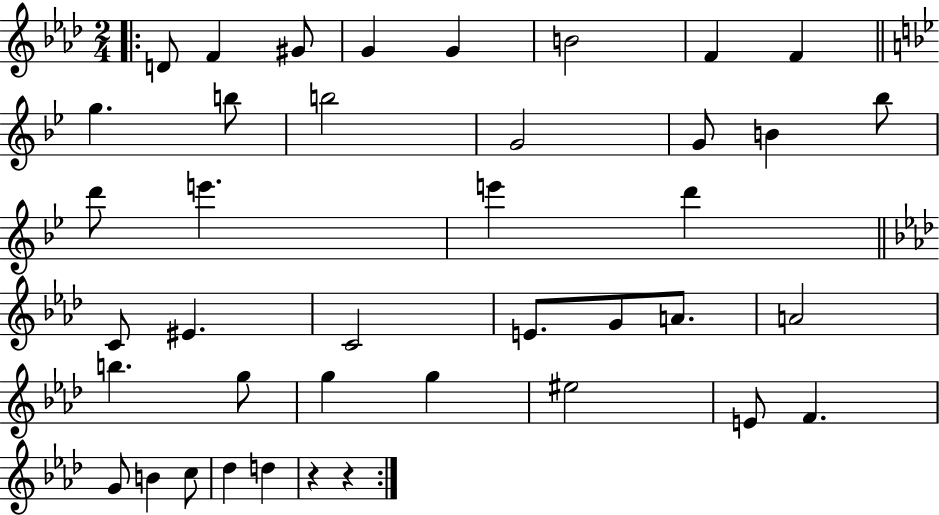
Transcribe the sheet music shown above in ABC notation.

X:1
T:
M:2/4
L:1/8
K:Ab
|: =D F2 ^G | G2 G2 | =B4 | F2 F2 ||
K:Gm
g3 =b | =b4 | G4 | G =B2 _b |
d' =e'3 | =e'2 d'2 ||
K:Ab
C ^E3 | C4 | =E3/2 G =A3/2 | =A4 |
=b3 g | g2 g2 | ^e4 | =E F3 |
G =B2 c | d2 =d2 | z2 z2 :|